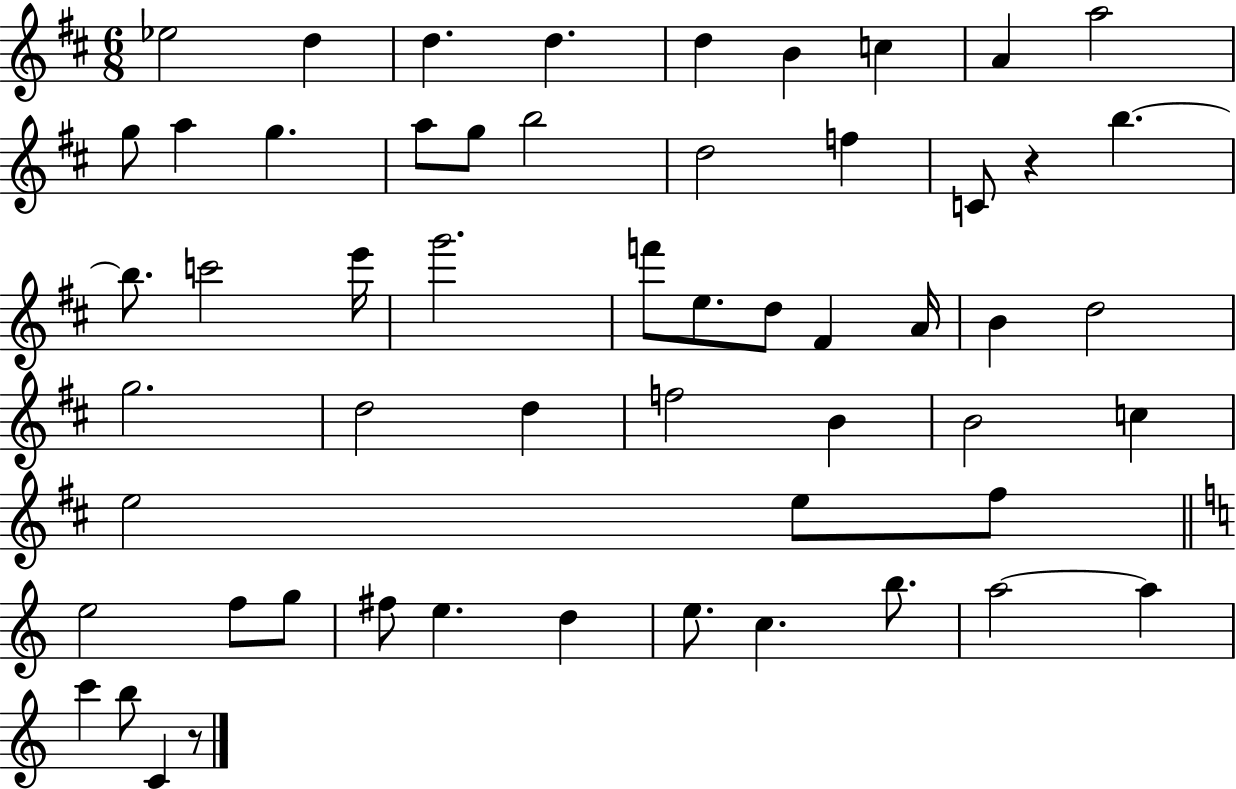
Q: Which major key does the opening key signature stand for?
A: D major